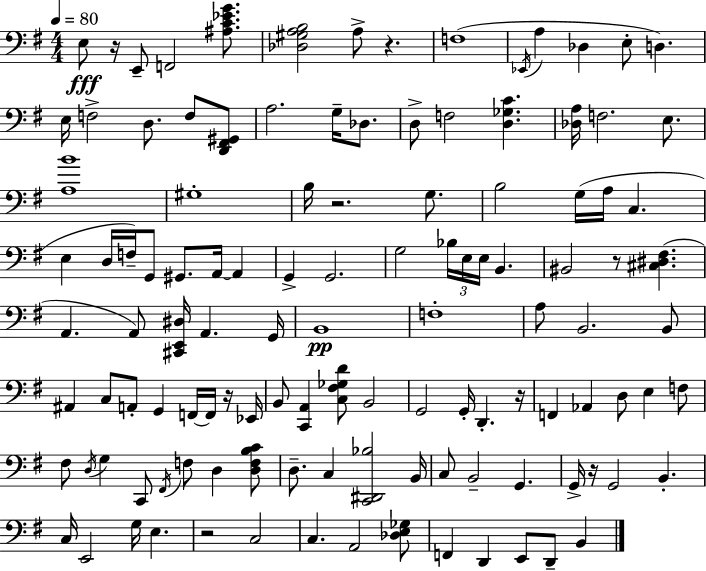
{
  \clef bass
  \numericTimeSignature
  \time 4/4
  \key e \minor
  \tempo 4 = 80
  e8\fff r16 e,8-- f,2 <ais c' ees' g'>8. | <des gis a b>2 a8-> r4. | f1( | \acciaccatura { ees,16 } a4 des4 e8-. d4.) | \break e16 f2-> d8. f8 <d, fis, gis,>8 | a2. g16-- des8. | d8-> f2 <d ges c'>4. | <des a>16 f2. e8. | \break <a b'>1 | gis1-. | b16 r2. g8. | b2 g16( a16 c4. | \break e4 d16 f16--) g,8 gis,8. a,16~ a,4 | g,4-> g,2. | g2 \tuplet 3/2 { bes16 e16 e16 } b,4. | bis,2 r8 <cis dis fis>4.( | \break a,4. a,8) <cis, e, dis>16 a,4. g,16 | b,1\pp | f1-. | a8 b,2. b,8 | \break ais,4 c8 a,8-. g,4 f,16~ f,16 r16 ees,16 | b,8 <c, a,>4 <c fis ges d'>8 b,2 | g,2 g,16-. d,4.-. r16 | f,4 aes,4 d8 e4 f8 | \break fis8 \acciaccatura { d16 } g4 c,8 \acciaccatura { fis,16 } f8 d4 <d f b c'>8 | d8.-- c4 <c, dis, bes>2 b,16 | c8 b,2-- g,4. | g,16-> r16 g,2 b,4.-. | \break c16 e,2 g16 e4. | r2 c2 | c4. a,2 <des e ges>8 | f,4 d,4 e,8 d,8-- b,4 | \break \bar "|."
}